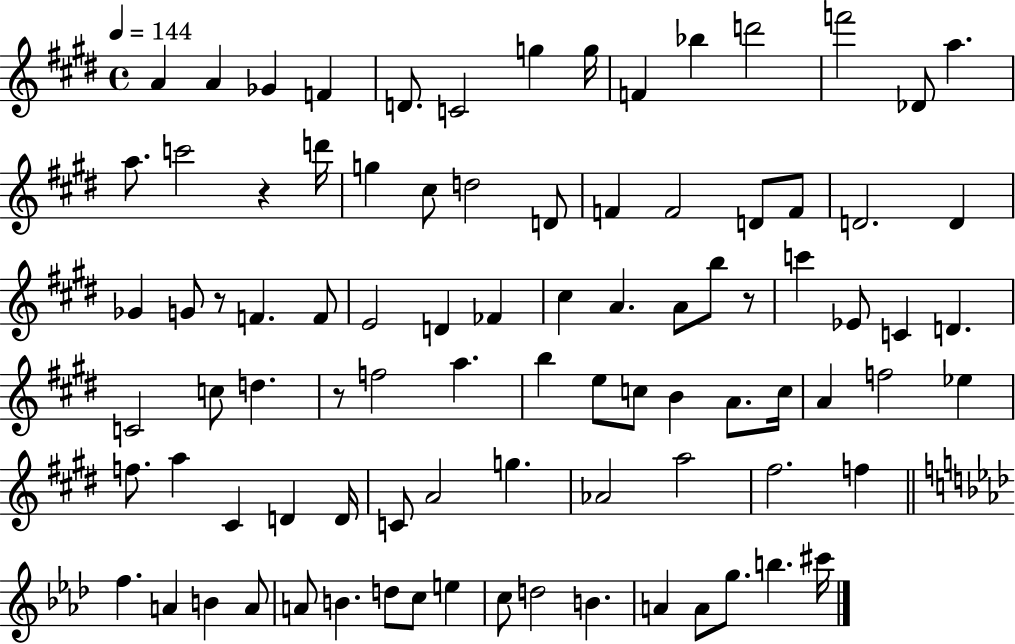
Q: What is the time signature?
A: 4/4